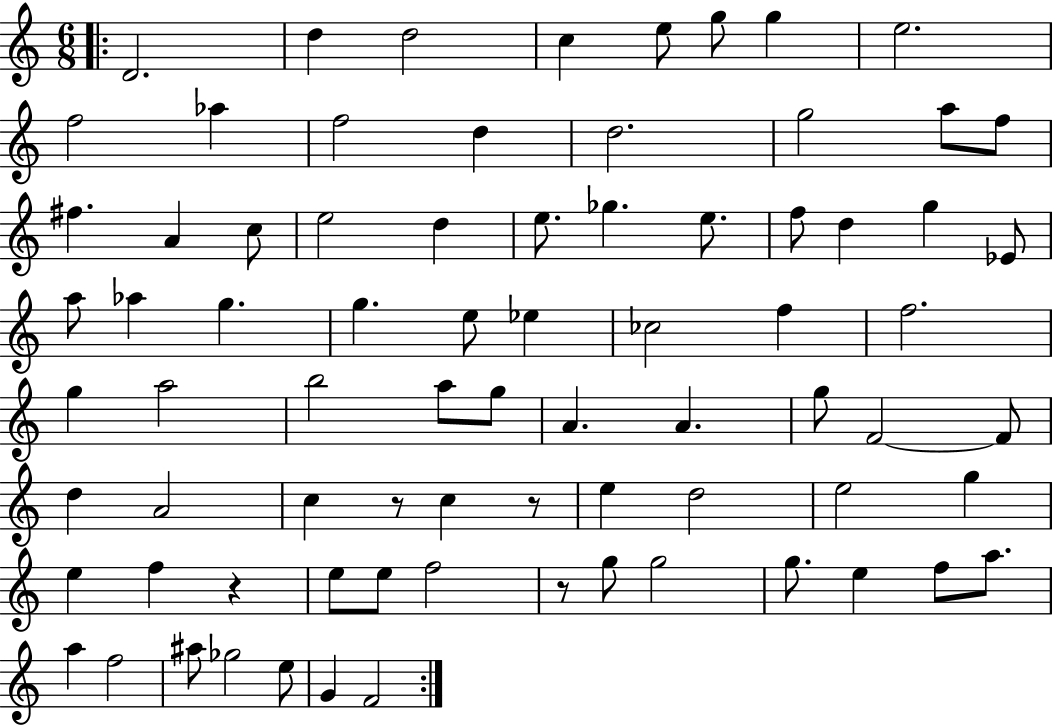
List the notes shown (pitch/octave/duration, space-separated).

D4/h. D5/q D5/h C5/q E5/e G5/e G5/q E5/h. F5/h Ab5/q F5/h D5/q D5/h. G5/h A5/e F5/e F#5/q. A4/q C5/e E5/h D5/q E5/e. Gb5/q. E5/e. F5/e D5/q G5/q Eb4/e A5/e Ab5/q G5/q. G5/q. E5/e Eb5/q Cb5/h F5/q F5/h. G5/q A5/h B5/h A5/e G5/e A4/q. A4/q. G5/e F4/h F4/e D5/q A4/h C5/q R/e C5/q R/e E5/q D5/h E5/h G5/q E5/q F5/q R/q E5/e E5/e F5/h R/e G5/e G5/h G5/e. E5/q F5/e A5/e. A5/q F5/h A#5/e Gb5/h E5/e G4/q F4/h